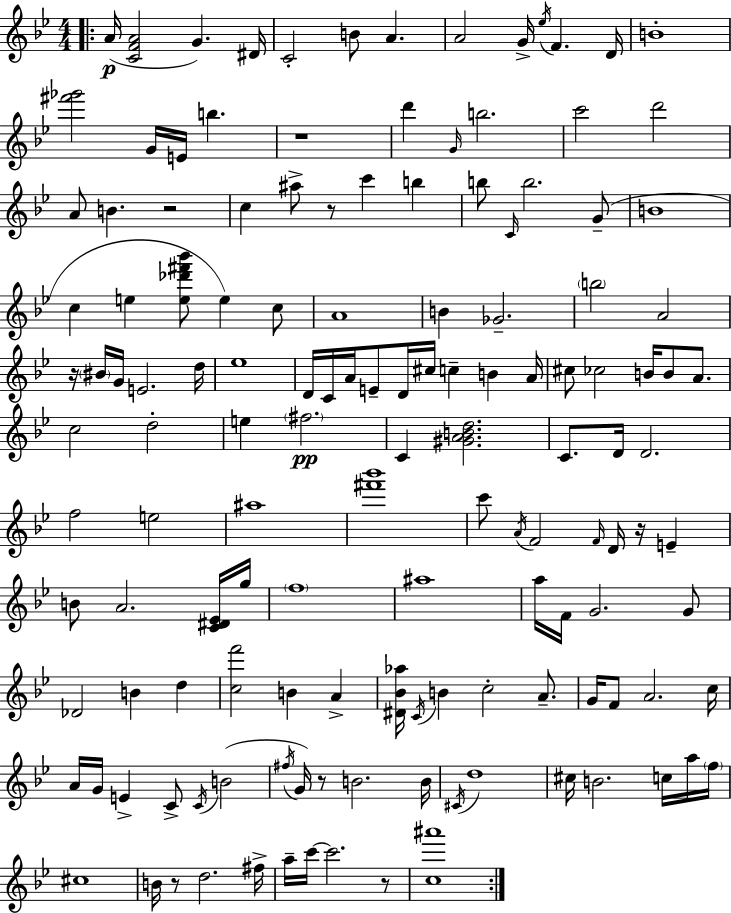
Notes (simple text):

A4/s [C4,F4,A4]/h G4/q. D#4/s C4/h B4/e A4/q. A4/h G4/s {Eb5/s} F4/q. D4/s B4/w [F#6,Gb6]/h G4/s E4/s B5/q. R/w D6/q {G4/s} B5/h. C6/h D6/h A4/e B4/q. R/h C5/q A#5/e R/e C6/q B5/q B5/e {C4/s} B5/h. G4/e B4/w C5/q E5/q [E5,Db6,F#6,Bb6]/e E5/q C5/e A4/w B4/q Gb4/h. B5/h A4/h R/s B#4/s G4/s E4/h. D5/s Eb5/w D4/s C4/s A4/s E4/e D4/s C#5/s C5/q B4/q A4/s C#5/e Cb5/h B4/s B4/e A4/e. C5/h D5/h E5/q F#5/h. C4/q [G#4,A4,B4,D5]/h. C4/e. D4/s D4/h. F5/h E5/h A#5/w [F#6,Bb6]/w C6/e {A4/s} F4/h {F4/s} D4/s R/s E4/q B4/e A4/h. [C4,D#4,Eb4]/s G5/s F5/w A#5/w A5/s F4/s G4/h. G4/e Db4/h B4/q D5/q [C5,F6]/h B4/q A4/q [D#4,Bb4,Ab5]/s {C4/s} B4/q C5/h A4/e. G4/s F4/e A4/h. C5/s A4/s G4/s E4/q C4/e {C4/s} B4/h {F#5/s} G4/s R/e B4/h. B4/s {C#4/s} D5/w C#5/s B4/h. C5/s A5/s F5/s C#5/w B4/s R/e D5/h. F#5/s A5/s C6/s C6/h. R/e [C5,A#6]/w